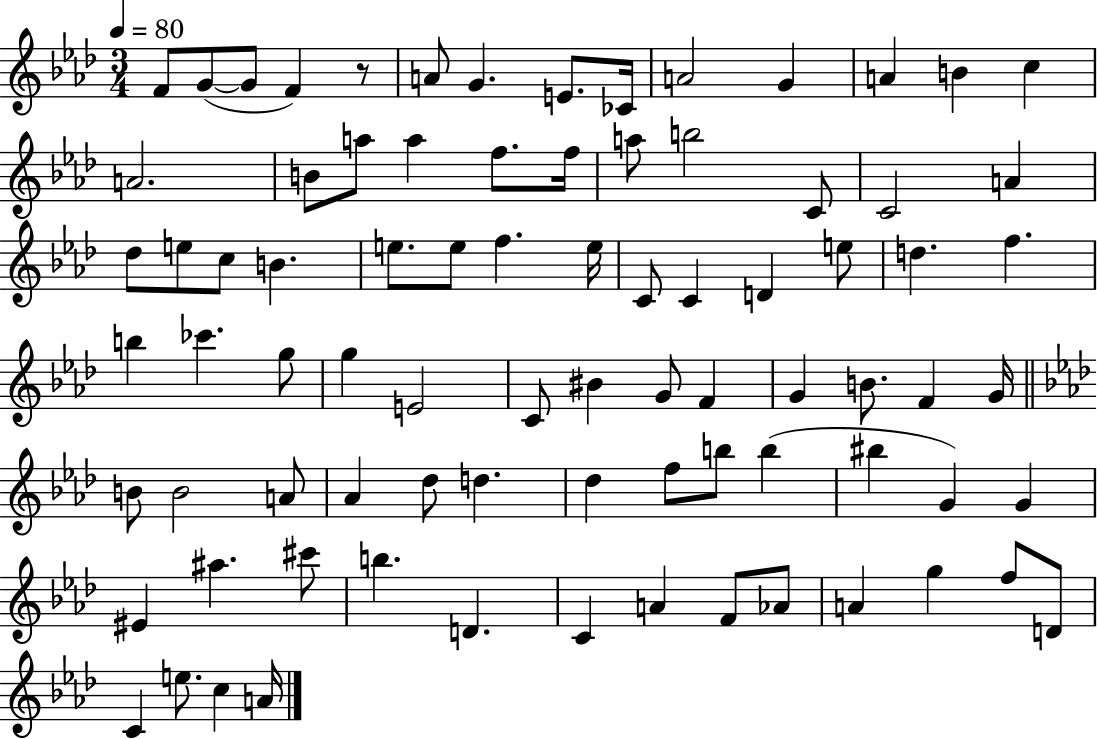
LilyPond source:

{
  \clef treble
  \numericTimeSignature
  \time 3/4
  \key aes \major
  \tempo 4 = 80
  f'8 g'8~( g'8 f'4) r8 | a'8 g'4. e'8. ces'16 | a'2 g'4 | a'4 b'4 c''4 | \break a'2. | b'8 a''8 a''4 f''8. f''16 | a''8 b''2 c'8 | c'2 a'4 | \break des''8 e''8 c''8 b'4. | e''8. e''8 f''4. e''16 | c'8 c'4 d'4 e''8 | d''4. f''4. | \break b''4 ces'''4. g''8 | g''4 e'2 | c'8 bis'4 g'8 f'4 | g'4 b'8. f'4 g'16 | \break \bar "||" \break \key aes \major b'8 b'2 a'8 | aes'4 des''8 d''4. | des''4 f''8 b''8 b''4( | bis''4 g'4) g'4 | \break eis'4 ais''4. cis'''8 | b''4. d'4. | c'4 a'4 f'8 aes'8 | a'4 g''4 f''8 d'8 | \break c'4 e''8. c''4 a'16 | \bar "|."
}